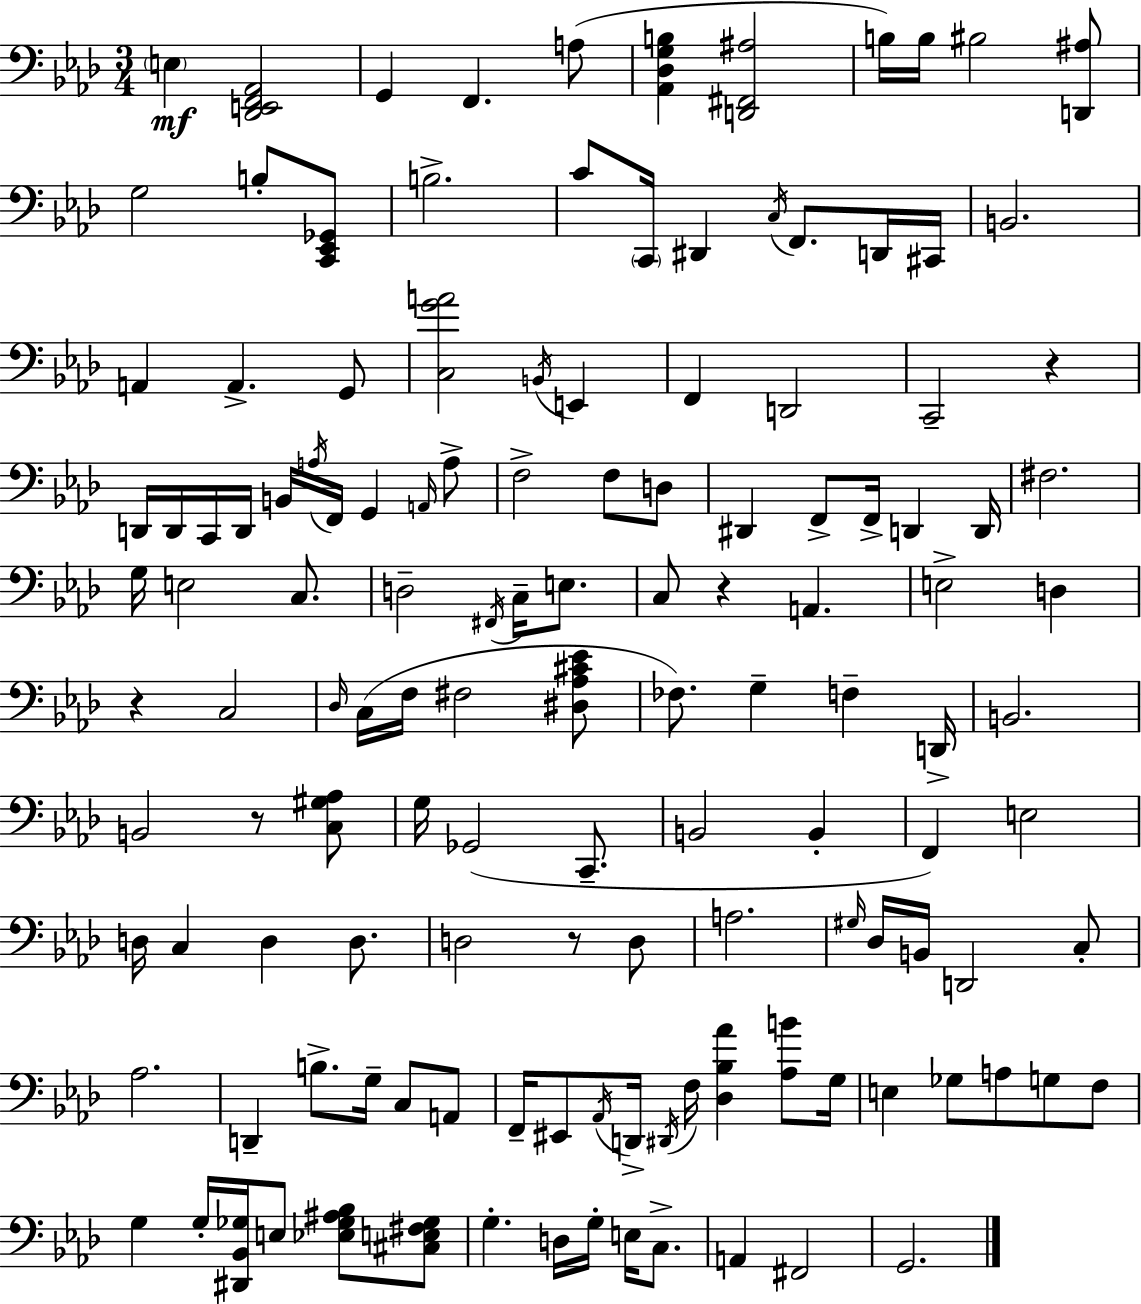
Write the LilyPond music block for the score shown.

{
  \clef bass
  \numericTimeSignature
  \time 3/4
  \key aes \major
  \parenthesize e4\mf <des, e, f, aes,>2 | g,4 f,4. a8( | <aes, des g b>4 <d, fis, ais>2 | b16) b16 bis2 <d, ais>8 | \break g2 b8-. <c, ees, ges,>8 | b2.-> | c'8 \parenthesize c,16 dis,4 \acciaccatura { c16 } f,8. d,16 cis,16 | b,2. | \break a,4 a,4.-> g,8 | <c g' a'>2 \acciaccatura { b,16 } e,4 | f,4 d,2 | c,2-- r4 | \break d,16 d,16 c,16 d,16 b,16 \acciaccatura { a16 } f,16 g,4 \grace { a,16 } a8-> | f2-> f8 d8 | dis,4 f,8-> f,16-> d,4 d,16 | fis2. | \break g16 e2 c8. | d2-- \acciaccatura { fis,16 } c16-- e8. | c8 r4 a,4. | e2-> d4 | \break r4 c2 | \grace { des16 } c16( f16 fis2 <dis aes cis' ees'>8 | fes8.) g4-- f4-- d,16-> | b,2. | \break b,2 r8 <c gis aes>8 | g16 ges,2( c,8.-- | b,2 b,4-. | f,4) e2 | \break d16 c4 d4 d8. | d2 r8 d8 | a2. | \grace { gis16 } des16 b,16 d,2 c8-. | \break aes2. | d,4-- b8.-> g16-- c8 a,8 | f,16-- eis,8 \acciaccatura { aes,16 } d,16-> \acciaccatura { dis,16 } f16 <des bes aes'>4 <aes b'>8 g16 | e4 ges8 a8 g8 f8 | \break g4 g16-. <dis, bes, ges>16 e8 <ees ges ais bes>8 <cis e fis ges>8 | g4.-. d16 g16-. e16 c8.-> | a,4 fis,2 | g,2. | \break \bar "|."
}